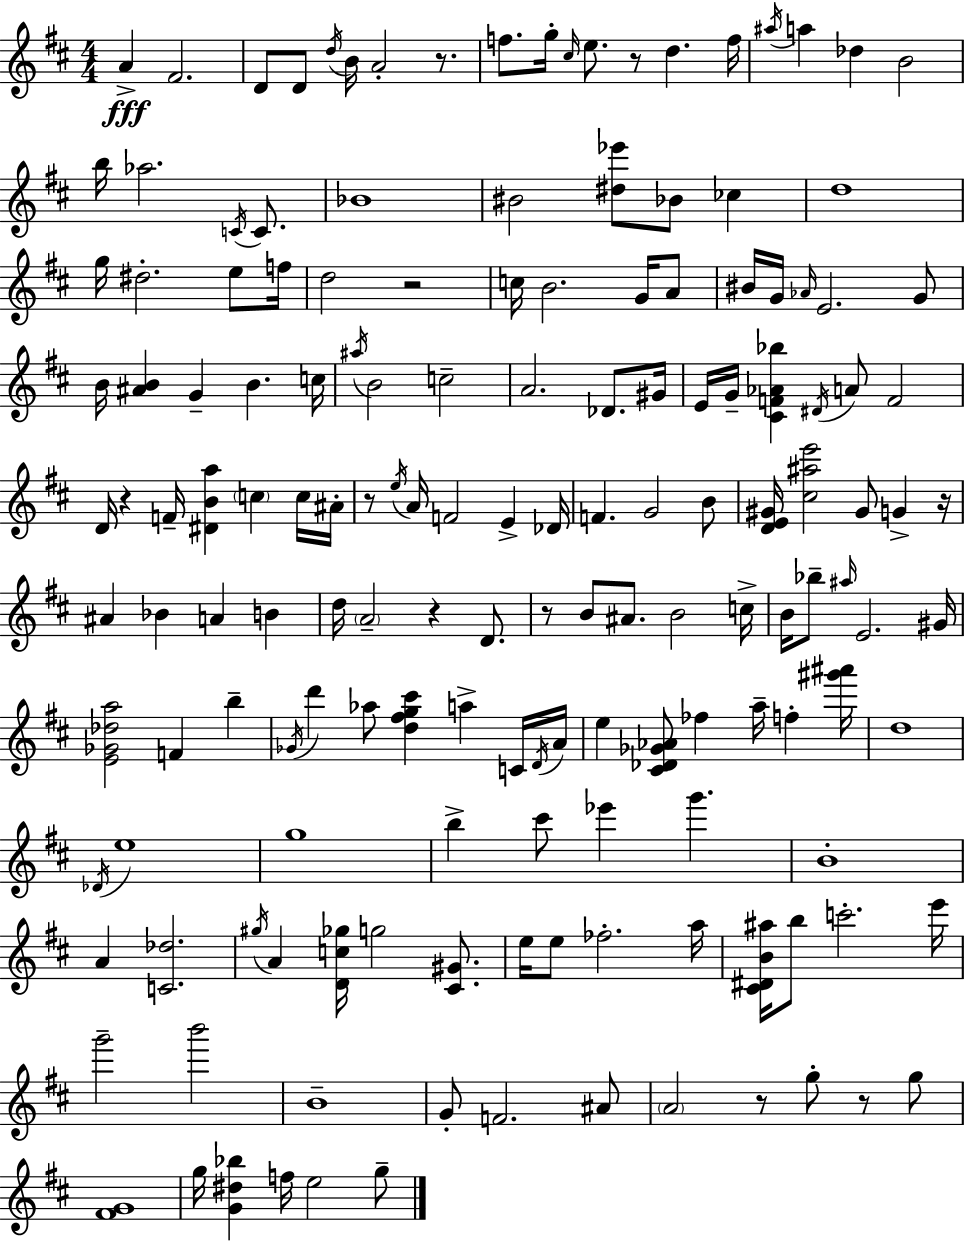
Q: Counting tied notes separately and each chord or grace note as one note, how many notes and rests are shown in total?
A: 158